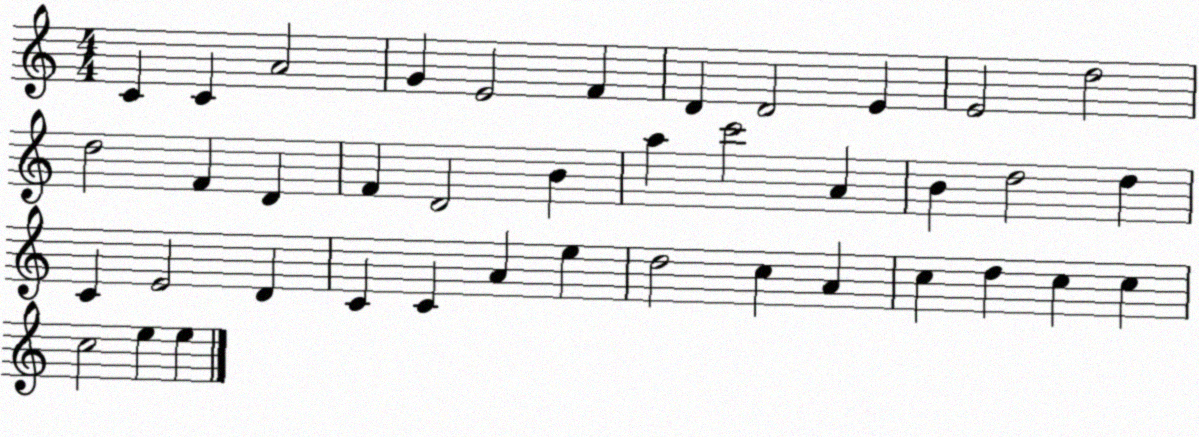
X:1
T:
M:4/4
L:1/8
K:C
C2 C2 A4 | G2 E4 F2 | D2 D4 E2 | E4 d4 |
d4 F2 D2 | F2 D4 B2 | a2 c'4 A2 | B2 d4 d2 |
C2 E4 D2 | C2 C2 A2 e2 | d4 c2 A2 | c2 d2 c2 c2 |
c4 e2 e2 |]